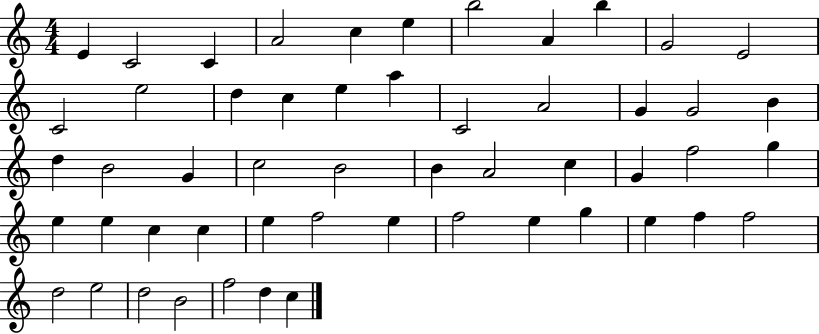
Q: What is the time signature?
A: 4/4